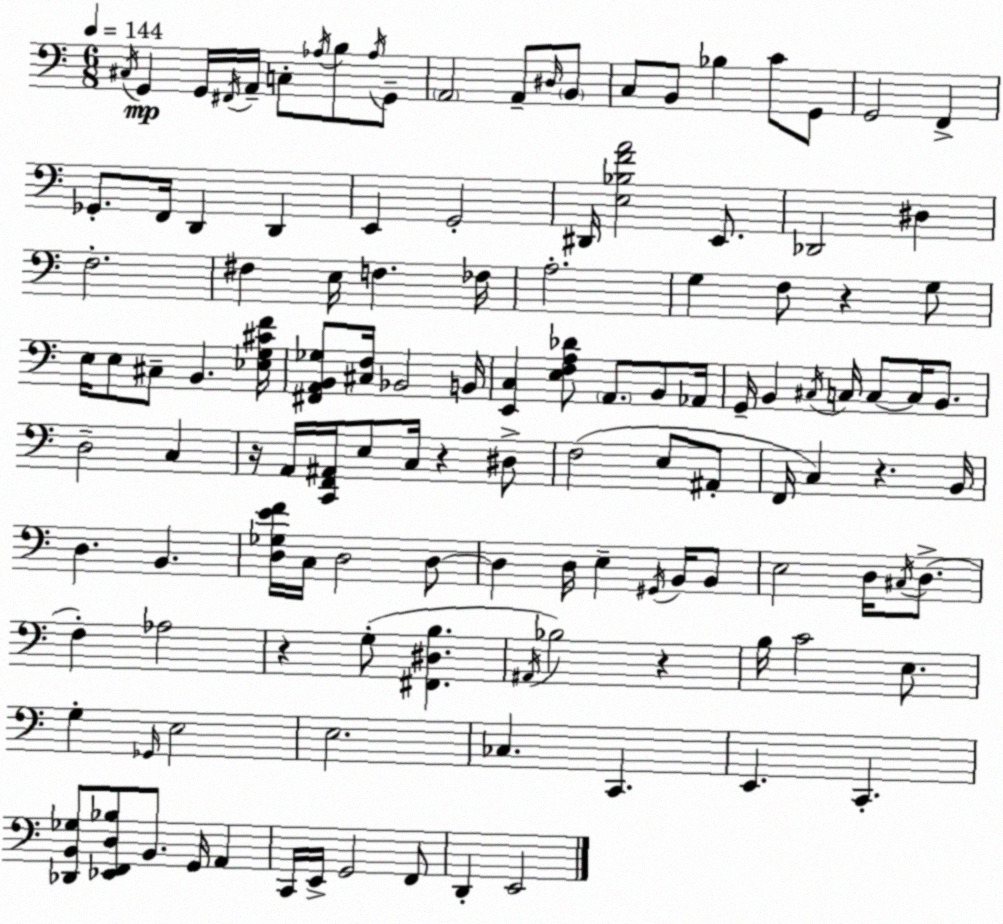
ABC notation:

X:1
T:
M:6/8
L:1/8
Q:1/4=144
K:Am clef=bass
{/^C,/2} !mp!G,,2 G,,/2 {/^F,,/2} !tenuto!A,,/2 .=C, {/_A,/2} B, {/_A,/2} !tenuto!G,, | A,,4 !tenuto!A,, {^D,/2} B,, | C, B,, _B,2 C G,, | G,,4 !accent!F,,2 |
._G,,3/2 F,,/2 D,,2 D,,2 | E,,2 .G,,4 | ^D,,/2 [E,_B,FA]4 E,,3/2 | _D,,4 ^D,2 |
.F,6 | ^F,2 E,/2 =F,3 _F,/2 | .A,6 | G,2 F, z2 G, |
E,/2 E, !tenuto!^C, B,,3 [_E,G,^CF]/2 | [^F,,A,,B,,_G,] [^C,=F,]/2 _B,,4 =B,,/2 | [E,,C,]2 [E,F,A,_D] A,,3/2 B,, _A,,/2 | !tenuto!G,,/2 B,,2 {/^C,/2} =C,/2 =C,- =C,/2 B,,3/2 |
!tenuto!D,4 C,2 | z/2 A,,/2 [C,,F,,^A,,]/2 E, C,/2 z2 !accent!^D, | (F,4 E, .^A,, | F,,/2 C,2) z3 B,,/2 |
D,3 B,,3 | [D,_G,EF]/2 C,/2 D,4 D,- | D,2 D,/2 !tenuto!E,2 {/^G,,/2} B,,/2 B,, | E,4 D,/2 {/^C,/2} (!accent!D,3/2 |
.F,2) _A,4 | z2 (.G, [^F,,^D,B,]3 | {/^A,,/2} _B,4) z2 | B,/2 C4 E,3/2 |
.G,2 {_G,,/2} E,4 | E,6 | _C,3 =C,,3 | E,,3 .C,,3 |
[_D,,B,,_G,] [_E,,F,,=D,_B,] =B,,3/2 =G,,/2 A,,2 | C,,/2 !accent!E,,/2 G,,4 F,, | .D,,2 E,,4 |]